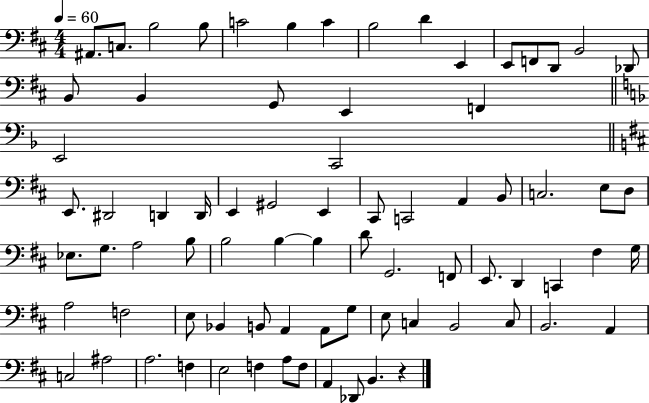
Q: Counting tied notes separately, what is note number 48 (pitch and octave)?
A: D2